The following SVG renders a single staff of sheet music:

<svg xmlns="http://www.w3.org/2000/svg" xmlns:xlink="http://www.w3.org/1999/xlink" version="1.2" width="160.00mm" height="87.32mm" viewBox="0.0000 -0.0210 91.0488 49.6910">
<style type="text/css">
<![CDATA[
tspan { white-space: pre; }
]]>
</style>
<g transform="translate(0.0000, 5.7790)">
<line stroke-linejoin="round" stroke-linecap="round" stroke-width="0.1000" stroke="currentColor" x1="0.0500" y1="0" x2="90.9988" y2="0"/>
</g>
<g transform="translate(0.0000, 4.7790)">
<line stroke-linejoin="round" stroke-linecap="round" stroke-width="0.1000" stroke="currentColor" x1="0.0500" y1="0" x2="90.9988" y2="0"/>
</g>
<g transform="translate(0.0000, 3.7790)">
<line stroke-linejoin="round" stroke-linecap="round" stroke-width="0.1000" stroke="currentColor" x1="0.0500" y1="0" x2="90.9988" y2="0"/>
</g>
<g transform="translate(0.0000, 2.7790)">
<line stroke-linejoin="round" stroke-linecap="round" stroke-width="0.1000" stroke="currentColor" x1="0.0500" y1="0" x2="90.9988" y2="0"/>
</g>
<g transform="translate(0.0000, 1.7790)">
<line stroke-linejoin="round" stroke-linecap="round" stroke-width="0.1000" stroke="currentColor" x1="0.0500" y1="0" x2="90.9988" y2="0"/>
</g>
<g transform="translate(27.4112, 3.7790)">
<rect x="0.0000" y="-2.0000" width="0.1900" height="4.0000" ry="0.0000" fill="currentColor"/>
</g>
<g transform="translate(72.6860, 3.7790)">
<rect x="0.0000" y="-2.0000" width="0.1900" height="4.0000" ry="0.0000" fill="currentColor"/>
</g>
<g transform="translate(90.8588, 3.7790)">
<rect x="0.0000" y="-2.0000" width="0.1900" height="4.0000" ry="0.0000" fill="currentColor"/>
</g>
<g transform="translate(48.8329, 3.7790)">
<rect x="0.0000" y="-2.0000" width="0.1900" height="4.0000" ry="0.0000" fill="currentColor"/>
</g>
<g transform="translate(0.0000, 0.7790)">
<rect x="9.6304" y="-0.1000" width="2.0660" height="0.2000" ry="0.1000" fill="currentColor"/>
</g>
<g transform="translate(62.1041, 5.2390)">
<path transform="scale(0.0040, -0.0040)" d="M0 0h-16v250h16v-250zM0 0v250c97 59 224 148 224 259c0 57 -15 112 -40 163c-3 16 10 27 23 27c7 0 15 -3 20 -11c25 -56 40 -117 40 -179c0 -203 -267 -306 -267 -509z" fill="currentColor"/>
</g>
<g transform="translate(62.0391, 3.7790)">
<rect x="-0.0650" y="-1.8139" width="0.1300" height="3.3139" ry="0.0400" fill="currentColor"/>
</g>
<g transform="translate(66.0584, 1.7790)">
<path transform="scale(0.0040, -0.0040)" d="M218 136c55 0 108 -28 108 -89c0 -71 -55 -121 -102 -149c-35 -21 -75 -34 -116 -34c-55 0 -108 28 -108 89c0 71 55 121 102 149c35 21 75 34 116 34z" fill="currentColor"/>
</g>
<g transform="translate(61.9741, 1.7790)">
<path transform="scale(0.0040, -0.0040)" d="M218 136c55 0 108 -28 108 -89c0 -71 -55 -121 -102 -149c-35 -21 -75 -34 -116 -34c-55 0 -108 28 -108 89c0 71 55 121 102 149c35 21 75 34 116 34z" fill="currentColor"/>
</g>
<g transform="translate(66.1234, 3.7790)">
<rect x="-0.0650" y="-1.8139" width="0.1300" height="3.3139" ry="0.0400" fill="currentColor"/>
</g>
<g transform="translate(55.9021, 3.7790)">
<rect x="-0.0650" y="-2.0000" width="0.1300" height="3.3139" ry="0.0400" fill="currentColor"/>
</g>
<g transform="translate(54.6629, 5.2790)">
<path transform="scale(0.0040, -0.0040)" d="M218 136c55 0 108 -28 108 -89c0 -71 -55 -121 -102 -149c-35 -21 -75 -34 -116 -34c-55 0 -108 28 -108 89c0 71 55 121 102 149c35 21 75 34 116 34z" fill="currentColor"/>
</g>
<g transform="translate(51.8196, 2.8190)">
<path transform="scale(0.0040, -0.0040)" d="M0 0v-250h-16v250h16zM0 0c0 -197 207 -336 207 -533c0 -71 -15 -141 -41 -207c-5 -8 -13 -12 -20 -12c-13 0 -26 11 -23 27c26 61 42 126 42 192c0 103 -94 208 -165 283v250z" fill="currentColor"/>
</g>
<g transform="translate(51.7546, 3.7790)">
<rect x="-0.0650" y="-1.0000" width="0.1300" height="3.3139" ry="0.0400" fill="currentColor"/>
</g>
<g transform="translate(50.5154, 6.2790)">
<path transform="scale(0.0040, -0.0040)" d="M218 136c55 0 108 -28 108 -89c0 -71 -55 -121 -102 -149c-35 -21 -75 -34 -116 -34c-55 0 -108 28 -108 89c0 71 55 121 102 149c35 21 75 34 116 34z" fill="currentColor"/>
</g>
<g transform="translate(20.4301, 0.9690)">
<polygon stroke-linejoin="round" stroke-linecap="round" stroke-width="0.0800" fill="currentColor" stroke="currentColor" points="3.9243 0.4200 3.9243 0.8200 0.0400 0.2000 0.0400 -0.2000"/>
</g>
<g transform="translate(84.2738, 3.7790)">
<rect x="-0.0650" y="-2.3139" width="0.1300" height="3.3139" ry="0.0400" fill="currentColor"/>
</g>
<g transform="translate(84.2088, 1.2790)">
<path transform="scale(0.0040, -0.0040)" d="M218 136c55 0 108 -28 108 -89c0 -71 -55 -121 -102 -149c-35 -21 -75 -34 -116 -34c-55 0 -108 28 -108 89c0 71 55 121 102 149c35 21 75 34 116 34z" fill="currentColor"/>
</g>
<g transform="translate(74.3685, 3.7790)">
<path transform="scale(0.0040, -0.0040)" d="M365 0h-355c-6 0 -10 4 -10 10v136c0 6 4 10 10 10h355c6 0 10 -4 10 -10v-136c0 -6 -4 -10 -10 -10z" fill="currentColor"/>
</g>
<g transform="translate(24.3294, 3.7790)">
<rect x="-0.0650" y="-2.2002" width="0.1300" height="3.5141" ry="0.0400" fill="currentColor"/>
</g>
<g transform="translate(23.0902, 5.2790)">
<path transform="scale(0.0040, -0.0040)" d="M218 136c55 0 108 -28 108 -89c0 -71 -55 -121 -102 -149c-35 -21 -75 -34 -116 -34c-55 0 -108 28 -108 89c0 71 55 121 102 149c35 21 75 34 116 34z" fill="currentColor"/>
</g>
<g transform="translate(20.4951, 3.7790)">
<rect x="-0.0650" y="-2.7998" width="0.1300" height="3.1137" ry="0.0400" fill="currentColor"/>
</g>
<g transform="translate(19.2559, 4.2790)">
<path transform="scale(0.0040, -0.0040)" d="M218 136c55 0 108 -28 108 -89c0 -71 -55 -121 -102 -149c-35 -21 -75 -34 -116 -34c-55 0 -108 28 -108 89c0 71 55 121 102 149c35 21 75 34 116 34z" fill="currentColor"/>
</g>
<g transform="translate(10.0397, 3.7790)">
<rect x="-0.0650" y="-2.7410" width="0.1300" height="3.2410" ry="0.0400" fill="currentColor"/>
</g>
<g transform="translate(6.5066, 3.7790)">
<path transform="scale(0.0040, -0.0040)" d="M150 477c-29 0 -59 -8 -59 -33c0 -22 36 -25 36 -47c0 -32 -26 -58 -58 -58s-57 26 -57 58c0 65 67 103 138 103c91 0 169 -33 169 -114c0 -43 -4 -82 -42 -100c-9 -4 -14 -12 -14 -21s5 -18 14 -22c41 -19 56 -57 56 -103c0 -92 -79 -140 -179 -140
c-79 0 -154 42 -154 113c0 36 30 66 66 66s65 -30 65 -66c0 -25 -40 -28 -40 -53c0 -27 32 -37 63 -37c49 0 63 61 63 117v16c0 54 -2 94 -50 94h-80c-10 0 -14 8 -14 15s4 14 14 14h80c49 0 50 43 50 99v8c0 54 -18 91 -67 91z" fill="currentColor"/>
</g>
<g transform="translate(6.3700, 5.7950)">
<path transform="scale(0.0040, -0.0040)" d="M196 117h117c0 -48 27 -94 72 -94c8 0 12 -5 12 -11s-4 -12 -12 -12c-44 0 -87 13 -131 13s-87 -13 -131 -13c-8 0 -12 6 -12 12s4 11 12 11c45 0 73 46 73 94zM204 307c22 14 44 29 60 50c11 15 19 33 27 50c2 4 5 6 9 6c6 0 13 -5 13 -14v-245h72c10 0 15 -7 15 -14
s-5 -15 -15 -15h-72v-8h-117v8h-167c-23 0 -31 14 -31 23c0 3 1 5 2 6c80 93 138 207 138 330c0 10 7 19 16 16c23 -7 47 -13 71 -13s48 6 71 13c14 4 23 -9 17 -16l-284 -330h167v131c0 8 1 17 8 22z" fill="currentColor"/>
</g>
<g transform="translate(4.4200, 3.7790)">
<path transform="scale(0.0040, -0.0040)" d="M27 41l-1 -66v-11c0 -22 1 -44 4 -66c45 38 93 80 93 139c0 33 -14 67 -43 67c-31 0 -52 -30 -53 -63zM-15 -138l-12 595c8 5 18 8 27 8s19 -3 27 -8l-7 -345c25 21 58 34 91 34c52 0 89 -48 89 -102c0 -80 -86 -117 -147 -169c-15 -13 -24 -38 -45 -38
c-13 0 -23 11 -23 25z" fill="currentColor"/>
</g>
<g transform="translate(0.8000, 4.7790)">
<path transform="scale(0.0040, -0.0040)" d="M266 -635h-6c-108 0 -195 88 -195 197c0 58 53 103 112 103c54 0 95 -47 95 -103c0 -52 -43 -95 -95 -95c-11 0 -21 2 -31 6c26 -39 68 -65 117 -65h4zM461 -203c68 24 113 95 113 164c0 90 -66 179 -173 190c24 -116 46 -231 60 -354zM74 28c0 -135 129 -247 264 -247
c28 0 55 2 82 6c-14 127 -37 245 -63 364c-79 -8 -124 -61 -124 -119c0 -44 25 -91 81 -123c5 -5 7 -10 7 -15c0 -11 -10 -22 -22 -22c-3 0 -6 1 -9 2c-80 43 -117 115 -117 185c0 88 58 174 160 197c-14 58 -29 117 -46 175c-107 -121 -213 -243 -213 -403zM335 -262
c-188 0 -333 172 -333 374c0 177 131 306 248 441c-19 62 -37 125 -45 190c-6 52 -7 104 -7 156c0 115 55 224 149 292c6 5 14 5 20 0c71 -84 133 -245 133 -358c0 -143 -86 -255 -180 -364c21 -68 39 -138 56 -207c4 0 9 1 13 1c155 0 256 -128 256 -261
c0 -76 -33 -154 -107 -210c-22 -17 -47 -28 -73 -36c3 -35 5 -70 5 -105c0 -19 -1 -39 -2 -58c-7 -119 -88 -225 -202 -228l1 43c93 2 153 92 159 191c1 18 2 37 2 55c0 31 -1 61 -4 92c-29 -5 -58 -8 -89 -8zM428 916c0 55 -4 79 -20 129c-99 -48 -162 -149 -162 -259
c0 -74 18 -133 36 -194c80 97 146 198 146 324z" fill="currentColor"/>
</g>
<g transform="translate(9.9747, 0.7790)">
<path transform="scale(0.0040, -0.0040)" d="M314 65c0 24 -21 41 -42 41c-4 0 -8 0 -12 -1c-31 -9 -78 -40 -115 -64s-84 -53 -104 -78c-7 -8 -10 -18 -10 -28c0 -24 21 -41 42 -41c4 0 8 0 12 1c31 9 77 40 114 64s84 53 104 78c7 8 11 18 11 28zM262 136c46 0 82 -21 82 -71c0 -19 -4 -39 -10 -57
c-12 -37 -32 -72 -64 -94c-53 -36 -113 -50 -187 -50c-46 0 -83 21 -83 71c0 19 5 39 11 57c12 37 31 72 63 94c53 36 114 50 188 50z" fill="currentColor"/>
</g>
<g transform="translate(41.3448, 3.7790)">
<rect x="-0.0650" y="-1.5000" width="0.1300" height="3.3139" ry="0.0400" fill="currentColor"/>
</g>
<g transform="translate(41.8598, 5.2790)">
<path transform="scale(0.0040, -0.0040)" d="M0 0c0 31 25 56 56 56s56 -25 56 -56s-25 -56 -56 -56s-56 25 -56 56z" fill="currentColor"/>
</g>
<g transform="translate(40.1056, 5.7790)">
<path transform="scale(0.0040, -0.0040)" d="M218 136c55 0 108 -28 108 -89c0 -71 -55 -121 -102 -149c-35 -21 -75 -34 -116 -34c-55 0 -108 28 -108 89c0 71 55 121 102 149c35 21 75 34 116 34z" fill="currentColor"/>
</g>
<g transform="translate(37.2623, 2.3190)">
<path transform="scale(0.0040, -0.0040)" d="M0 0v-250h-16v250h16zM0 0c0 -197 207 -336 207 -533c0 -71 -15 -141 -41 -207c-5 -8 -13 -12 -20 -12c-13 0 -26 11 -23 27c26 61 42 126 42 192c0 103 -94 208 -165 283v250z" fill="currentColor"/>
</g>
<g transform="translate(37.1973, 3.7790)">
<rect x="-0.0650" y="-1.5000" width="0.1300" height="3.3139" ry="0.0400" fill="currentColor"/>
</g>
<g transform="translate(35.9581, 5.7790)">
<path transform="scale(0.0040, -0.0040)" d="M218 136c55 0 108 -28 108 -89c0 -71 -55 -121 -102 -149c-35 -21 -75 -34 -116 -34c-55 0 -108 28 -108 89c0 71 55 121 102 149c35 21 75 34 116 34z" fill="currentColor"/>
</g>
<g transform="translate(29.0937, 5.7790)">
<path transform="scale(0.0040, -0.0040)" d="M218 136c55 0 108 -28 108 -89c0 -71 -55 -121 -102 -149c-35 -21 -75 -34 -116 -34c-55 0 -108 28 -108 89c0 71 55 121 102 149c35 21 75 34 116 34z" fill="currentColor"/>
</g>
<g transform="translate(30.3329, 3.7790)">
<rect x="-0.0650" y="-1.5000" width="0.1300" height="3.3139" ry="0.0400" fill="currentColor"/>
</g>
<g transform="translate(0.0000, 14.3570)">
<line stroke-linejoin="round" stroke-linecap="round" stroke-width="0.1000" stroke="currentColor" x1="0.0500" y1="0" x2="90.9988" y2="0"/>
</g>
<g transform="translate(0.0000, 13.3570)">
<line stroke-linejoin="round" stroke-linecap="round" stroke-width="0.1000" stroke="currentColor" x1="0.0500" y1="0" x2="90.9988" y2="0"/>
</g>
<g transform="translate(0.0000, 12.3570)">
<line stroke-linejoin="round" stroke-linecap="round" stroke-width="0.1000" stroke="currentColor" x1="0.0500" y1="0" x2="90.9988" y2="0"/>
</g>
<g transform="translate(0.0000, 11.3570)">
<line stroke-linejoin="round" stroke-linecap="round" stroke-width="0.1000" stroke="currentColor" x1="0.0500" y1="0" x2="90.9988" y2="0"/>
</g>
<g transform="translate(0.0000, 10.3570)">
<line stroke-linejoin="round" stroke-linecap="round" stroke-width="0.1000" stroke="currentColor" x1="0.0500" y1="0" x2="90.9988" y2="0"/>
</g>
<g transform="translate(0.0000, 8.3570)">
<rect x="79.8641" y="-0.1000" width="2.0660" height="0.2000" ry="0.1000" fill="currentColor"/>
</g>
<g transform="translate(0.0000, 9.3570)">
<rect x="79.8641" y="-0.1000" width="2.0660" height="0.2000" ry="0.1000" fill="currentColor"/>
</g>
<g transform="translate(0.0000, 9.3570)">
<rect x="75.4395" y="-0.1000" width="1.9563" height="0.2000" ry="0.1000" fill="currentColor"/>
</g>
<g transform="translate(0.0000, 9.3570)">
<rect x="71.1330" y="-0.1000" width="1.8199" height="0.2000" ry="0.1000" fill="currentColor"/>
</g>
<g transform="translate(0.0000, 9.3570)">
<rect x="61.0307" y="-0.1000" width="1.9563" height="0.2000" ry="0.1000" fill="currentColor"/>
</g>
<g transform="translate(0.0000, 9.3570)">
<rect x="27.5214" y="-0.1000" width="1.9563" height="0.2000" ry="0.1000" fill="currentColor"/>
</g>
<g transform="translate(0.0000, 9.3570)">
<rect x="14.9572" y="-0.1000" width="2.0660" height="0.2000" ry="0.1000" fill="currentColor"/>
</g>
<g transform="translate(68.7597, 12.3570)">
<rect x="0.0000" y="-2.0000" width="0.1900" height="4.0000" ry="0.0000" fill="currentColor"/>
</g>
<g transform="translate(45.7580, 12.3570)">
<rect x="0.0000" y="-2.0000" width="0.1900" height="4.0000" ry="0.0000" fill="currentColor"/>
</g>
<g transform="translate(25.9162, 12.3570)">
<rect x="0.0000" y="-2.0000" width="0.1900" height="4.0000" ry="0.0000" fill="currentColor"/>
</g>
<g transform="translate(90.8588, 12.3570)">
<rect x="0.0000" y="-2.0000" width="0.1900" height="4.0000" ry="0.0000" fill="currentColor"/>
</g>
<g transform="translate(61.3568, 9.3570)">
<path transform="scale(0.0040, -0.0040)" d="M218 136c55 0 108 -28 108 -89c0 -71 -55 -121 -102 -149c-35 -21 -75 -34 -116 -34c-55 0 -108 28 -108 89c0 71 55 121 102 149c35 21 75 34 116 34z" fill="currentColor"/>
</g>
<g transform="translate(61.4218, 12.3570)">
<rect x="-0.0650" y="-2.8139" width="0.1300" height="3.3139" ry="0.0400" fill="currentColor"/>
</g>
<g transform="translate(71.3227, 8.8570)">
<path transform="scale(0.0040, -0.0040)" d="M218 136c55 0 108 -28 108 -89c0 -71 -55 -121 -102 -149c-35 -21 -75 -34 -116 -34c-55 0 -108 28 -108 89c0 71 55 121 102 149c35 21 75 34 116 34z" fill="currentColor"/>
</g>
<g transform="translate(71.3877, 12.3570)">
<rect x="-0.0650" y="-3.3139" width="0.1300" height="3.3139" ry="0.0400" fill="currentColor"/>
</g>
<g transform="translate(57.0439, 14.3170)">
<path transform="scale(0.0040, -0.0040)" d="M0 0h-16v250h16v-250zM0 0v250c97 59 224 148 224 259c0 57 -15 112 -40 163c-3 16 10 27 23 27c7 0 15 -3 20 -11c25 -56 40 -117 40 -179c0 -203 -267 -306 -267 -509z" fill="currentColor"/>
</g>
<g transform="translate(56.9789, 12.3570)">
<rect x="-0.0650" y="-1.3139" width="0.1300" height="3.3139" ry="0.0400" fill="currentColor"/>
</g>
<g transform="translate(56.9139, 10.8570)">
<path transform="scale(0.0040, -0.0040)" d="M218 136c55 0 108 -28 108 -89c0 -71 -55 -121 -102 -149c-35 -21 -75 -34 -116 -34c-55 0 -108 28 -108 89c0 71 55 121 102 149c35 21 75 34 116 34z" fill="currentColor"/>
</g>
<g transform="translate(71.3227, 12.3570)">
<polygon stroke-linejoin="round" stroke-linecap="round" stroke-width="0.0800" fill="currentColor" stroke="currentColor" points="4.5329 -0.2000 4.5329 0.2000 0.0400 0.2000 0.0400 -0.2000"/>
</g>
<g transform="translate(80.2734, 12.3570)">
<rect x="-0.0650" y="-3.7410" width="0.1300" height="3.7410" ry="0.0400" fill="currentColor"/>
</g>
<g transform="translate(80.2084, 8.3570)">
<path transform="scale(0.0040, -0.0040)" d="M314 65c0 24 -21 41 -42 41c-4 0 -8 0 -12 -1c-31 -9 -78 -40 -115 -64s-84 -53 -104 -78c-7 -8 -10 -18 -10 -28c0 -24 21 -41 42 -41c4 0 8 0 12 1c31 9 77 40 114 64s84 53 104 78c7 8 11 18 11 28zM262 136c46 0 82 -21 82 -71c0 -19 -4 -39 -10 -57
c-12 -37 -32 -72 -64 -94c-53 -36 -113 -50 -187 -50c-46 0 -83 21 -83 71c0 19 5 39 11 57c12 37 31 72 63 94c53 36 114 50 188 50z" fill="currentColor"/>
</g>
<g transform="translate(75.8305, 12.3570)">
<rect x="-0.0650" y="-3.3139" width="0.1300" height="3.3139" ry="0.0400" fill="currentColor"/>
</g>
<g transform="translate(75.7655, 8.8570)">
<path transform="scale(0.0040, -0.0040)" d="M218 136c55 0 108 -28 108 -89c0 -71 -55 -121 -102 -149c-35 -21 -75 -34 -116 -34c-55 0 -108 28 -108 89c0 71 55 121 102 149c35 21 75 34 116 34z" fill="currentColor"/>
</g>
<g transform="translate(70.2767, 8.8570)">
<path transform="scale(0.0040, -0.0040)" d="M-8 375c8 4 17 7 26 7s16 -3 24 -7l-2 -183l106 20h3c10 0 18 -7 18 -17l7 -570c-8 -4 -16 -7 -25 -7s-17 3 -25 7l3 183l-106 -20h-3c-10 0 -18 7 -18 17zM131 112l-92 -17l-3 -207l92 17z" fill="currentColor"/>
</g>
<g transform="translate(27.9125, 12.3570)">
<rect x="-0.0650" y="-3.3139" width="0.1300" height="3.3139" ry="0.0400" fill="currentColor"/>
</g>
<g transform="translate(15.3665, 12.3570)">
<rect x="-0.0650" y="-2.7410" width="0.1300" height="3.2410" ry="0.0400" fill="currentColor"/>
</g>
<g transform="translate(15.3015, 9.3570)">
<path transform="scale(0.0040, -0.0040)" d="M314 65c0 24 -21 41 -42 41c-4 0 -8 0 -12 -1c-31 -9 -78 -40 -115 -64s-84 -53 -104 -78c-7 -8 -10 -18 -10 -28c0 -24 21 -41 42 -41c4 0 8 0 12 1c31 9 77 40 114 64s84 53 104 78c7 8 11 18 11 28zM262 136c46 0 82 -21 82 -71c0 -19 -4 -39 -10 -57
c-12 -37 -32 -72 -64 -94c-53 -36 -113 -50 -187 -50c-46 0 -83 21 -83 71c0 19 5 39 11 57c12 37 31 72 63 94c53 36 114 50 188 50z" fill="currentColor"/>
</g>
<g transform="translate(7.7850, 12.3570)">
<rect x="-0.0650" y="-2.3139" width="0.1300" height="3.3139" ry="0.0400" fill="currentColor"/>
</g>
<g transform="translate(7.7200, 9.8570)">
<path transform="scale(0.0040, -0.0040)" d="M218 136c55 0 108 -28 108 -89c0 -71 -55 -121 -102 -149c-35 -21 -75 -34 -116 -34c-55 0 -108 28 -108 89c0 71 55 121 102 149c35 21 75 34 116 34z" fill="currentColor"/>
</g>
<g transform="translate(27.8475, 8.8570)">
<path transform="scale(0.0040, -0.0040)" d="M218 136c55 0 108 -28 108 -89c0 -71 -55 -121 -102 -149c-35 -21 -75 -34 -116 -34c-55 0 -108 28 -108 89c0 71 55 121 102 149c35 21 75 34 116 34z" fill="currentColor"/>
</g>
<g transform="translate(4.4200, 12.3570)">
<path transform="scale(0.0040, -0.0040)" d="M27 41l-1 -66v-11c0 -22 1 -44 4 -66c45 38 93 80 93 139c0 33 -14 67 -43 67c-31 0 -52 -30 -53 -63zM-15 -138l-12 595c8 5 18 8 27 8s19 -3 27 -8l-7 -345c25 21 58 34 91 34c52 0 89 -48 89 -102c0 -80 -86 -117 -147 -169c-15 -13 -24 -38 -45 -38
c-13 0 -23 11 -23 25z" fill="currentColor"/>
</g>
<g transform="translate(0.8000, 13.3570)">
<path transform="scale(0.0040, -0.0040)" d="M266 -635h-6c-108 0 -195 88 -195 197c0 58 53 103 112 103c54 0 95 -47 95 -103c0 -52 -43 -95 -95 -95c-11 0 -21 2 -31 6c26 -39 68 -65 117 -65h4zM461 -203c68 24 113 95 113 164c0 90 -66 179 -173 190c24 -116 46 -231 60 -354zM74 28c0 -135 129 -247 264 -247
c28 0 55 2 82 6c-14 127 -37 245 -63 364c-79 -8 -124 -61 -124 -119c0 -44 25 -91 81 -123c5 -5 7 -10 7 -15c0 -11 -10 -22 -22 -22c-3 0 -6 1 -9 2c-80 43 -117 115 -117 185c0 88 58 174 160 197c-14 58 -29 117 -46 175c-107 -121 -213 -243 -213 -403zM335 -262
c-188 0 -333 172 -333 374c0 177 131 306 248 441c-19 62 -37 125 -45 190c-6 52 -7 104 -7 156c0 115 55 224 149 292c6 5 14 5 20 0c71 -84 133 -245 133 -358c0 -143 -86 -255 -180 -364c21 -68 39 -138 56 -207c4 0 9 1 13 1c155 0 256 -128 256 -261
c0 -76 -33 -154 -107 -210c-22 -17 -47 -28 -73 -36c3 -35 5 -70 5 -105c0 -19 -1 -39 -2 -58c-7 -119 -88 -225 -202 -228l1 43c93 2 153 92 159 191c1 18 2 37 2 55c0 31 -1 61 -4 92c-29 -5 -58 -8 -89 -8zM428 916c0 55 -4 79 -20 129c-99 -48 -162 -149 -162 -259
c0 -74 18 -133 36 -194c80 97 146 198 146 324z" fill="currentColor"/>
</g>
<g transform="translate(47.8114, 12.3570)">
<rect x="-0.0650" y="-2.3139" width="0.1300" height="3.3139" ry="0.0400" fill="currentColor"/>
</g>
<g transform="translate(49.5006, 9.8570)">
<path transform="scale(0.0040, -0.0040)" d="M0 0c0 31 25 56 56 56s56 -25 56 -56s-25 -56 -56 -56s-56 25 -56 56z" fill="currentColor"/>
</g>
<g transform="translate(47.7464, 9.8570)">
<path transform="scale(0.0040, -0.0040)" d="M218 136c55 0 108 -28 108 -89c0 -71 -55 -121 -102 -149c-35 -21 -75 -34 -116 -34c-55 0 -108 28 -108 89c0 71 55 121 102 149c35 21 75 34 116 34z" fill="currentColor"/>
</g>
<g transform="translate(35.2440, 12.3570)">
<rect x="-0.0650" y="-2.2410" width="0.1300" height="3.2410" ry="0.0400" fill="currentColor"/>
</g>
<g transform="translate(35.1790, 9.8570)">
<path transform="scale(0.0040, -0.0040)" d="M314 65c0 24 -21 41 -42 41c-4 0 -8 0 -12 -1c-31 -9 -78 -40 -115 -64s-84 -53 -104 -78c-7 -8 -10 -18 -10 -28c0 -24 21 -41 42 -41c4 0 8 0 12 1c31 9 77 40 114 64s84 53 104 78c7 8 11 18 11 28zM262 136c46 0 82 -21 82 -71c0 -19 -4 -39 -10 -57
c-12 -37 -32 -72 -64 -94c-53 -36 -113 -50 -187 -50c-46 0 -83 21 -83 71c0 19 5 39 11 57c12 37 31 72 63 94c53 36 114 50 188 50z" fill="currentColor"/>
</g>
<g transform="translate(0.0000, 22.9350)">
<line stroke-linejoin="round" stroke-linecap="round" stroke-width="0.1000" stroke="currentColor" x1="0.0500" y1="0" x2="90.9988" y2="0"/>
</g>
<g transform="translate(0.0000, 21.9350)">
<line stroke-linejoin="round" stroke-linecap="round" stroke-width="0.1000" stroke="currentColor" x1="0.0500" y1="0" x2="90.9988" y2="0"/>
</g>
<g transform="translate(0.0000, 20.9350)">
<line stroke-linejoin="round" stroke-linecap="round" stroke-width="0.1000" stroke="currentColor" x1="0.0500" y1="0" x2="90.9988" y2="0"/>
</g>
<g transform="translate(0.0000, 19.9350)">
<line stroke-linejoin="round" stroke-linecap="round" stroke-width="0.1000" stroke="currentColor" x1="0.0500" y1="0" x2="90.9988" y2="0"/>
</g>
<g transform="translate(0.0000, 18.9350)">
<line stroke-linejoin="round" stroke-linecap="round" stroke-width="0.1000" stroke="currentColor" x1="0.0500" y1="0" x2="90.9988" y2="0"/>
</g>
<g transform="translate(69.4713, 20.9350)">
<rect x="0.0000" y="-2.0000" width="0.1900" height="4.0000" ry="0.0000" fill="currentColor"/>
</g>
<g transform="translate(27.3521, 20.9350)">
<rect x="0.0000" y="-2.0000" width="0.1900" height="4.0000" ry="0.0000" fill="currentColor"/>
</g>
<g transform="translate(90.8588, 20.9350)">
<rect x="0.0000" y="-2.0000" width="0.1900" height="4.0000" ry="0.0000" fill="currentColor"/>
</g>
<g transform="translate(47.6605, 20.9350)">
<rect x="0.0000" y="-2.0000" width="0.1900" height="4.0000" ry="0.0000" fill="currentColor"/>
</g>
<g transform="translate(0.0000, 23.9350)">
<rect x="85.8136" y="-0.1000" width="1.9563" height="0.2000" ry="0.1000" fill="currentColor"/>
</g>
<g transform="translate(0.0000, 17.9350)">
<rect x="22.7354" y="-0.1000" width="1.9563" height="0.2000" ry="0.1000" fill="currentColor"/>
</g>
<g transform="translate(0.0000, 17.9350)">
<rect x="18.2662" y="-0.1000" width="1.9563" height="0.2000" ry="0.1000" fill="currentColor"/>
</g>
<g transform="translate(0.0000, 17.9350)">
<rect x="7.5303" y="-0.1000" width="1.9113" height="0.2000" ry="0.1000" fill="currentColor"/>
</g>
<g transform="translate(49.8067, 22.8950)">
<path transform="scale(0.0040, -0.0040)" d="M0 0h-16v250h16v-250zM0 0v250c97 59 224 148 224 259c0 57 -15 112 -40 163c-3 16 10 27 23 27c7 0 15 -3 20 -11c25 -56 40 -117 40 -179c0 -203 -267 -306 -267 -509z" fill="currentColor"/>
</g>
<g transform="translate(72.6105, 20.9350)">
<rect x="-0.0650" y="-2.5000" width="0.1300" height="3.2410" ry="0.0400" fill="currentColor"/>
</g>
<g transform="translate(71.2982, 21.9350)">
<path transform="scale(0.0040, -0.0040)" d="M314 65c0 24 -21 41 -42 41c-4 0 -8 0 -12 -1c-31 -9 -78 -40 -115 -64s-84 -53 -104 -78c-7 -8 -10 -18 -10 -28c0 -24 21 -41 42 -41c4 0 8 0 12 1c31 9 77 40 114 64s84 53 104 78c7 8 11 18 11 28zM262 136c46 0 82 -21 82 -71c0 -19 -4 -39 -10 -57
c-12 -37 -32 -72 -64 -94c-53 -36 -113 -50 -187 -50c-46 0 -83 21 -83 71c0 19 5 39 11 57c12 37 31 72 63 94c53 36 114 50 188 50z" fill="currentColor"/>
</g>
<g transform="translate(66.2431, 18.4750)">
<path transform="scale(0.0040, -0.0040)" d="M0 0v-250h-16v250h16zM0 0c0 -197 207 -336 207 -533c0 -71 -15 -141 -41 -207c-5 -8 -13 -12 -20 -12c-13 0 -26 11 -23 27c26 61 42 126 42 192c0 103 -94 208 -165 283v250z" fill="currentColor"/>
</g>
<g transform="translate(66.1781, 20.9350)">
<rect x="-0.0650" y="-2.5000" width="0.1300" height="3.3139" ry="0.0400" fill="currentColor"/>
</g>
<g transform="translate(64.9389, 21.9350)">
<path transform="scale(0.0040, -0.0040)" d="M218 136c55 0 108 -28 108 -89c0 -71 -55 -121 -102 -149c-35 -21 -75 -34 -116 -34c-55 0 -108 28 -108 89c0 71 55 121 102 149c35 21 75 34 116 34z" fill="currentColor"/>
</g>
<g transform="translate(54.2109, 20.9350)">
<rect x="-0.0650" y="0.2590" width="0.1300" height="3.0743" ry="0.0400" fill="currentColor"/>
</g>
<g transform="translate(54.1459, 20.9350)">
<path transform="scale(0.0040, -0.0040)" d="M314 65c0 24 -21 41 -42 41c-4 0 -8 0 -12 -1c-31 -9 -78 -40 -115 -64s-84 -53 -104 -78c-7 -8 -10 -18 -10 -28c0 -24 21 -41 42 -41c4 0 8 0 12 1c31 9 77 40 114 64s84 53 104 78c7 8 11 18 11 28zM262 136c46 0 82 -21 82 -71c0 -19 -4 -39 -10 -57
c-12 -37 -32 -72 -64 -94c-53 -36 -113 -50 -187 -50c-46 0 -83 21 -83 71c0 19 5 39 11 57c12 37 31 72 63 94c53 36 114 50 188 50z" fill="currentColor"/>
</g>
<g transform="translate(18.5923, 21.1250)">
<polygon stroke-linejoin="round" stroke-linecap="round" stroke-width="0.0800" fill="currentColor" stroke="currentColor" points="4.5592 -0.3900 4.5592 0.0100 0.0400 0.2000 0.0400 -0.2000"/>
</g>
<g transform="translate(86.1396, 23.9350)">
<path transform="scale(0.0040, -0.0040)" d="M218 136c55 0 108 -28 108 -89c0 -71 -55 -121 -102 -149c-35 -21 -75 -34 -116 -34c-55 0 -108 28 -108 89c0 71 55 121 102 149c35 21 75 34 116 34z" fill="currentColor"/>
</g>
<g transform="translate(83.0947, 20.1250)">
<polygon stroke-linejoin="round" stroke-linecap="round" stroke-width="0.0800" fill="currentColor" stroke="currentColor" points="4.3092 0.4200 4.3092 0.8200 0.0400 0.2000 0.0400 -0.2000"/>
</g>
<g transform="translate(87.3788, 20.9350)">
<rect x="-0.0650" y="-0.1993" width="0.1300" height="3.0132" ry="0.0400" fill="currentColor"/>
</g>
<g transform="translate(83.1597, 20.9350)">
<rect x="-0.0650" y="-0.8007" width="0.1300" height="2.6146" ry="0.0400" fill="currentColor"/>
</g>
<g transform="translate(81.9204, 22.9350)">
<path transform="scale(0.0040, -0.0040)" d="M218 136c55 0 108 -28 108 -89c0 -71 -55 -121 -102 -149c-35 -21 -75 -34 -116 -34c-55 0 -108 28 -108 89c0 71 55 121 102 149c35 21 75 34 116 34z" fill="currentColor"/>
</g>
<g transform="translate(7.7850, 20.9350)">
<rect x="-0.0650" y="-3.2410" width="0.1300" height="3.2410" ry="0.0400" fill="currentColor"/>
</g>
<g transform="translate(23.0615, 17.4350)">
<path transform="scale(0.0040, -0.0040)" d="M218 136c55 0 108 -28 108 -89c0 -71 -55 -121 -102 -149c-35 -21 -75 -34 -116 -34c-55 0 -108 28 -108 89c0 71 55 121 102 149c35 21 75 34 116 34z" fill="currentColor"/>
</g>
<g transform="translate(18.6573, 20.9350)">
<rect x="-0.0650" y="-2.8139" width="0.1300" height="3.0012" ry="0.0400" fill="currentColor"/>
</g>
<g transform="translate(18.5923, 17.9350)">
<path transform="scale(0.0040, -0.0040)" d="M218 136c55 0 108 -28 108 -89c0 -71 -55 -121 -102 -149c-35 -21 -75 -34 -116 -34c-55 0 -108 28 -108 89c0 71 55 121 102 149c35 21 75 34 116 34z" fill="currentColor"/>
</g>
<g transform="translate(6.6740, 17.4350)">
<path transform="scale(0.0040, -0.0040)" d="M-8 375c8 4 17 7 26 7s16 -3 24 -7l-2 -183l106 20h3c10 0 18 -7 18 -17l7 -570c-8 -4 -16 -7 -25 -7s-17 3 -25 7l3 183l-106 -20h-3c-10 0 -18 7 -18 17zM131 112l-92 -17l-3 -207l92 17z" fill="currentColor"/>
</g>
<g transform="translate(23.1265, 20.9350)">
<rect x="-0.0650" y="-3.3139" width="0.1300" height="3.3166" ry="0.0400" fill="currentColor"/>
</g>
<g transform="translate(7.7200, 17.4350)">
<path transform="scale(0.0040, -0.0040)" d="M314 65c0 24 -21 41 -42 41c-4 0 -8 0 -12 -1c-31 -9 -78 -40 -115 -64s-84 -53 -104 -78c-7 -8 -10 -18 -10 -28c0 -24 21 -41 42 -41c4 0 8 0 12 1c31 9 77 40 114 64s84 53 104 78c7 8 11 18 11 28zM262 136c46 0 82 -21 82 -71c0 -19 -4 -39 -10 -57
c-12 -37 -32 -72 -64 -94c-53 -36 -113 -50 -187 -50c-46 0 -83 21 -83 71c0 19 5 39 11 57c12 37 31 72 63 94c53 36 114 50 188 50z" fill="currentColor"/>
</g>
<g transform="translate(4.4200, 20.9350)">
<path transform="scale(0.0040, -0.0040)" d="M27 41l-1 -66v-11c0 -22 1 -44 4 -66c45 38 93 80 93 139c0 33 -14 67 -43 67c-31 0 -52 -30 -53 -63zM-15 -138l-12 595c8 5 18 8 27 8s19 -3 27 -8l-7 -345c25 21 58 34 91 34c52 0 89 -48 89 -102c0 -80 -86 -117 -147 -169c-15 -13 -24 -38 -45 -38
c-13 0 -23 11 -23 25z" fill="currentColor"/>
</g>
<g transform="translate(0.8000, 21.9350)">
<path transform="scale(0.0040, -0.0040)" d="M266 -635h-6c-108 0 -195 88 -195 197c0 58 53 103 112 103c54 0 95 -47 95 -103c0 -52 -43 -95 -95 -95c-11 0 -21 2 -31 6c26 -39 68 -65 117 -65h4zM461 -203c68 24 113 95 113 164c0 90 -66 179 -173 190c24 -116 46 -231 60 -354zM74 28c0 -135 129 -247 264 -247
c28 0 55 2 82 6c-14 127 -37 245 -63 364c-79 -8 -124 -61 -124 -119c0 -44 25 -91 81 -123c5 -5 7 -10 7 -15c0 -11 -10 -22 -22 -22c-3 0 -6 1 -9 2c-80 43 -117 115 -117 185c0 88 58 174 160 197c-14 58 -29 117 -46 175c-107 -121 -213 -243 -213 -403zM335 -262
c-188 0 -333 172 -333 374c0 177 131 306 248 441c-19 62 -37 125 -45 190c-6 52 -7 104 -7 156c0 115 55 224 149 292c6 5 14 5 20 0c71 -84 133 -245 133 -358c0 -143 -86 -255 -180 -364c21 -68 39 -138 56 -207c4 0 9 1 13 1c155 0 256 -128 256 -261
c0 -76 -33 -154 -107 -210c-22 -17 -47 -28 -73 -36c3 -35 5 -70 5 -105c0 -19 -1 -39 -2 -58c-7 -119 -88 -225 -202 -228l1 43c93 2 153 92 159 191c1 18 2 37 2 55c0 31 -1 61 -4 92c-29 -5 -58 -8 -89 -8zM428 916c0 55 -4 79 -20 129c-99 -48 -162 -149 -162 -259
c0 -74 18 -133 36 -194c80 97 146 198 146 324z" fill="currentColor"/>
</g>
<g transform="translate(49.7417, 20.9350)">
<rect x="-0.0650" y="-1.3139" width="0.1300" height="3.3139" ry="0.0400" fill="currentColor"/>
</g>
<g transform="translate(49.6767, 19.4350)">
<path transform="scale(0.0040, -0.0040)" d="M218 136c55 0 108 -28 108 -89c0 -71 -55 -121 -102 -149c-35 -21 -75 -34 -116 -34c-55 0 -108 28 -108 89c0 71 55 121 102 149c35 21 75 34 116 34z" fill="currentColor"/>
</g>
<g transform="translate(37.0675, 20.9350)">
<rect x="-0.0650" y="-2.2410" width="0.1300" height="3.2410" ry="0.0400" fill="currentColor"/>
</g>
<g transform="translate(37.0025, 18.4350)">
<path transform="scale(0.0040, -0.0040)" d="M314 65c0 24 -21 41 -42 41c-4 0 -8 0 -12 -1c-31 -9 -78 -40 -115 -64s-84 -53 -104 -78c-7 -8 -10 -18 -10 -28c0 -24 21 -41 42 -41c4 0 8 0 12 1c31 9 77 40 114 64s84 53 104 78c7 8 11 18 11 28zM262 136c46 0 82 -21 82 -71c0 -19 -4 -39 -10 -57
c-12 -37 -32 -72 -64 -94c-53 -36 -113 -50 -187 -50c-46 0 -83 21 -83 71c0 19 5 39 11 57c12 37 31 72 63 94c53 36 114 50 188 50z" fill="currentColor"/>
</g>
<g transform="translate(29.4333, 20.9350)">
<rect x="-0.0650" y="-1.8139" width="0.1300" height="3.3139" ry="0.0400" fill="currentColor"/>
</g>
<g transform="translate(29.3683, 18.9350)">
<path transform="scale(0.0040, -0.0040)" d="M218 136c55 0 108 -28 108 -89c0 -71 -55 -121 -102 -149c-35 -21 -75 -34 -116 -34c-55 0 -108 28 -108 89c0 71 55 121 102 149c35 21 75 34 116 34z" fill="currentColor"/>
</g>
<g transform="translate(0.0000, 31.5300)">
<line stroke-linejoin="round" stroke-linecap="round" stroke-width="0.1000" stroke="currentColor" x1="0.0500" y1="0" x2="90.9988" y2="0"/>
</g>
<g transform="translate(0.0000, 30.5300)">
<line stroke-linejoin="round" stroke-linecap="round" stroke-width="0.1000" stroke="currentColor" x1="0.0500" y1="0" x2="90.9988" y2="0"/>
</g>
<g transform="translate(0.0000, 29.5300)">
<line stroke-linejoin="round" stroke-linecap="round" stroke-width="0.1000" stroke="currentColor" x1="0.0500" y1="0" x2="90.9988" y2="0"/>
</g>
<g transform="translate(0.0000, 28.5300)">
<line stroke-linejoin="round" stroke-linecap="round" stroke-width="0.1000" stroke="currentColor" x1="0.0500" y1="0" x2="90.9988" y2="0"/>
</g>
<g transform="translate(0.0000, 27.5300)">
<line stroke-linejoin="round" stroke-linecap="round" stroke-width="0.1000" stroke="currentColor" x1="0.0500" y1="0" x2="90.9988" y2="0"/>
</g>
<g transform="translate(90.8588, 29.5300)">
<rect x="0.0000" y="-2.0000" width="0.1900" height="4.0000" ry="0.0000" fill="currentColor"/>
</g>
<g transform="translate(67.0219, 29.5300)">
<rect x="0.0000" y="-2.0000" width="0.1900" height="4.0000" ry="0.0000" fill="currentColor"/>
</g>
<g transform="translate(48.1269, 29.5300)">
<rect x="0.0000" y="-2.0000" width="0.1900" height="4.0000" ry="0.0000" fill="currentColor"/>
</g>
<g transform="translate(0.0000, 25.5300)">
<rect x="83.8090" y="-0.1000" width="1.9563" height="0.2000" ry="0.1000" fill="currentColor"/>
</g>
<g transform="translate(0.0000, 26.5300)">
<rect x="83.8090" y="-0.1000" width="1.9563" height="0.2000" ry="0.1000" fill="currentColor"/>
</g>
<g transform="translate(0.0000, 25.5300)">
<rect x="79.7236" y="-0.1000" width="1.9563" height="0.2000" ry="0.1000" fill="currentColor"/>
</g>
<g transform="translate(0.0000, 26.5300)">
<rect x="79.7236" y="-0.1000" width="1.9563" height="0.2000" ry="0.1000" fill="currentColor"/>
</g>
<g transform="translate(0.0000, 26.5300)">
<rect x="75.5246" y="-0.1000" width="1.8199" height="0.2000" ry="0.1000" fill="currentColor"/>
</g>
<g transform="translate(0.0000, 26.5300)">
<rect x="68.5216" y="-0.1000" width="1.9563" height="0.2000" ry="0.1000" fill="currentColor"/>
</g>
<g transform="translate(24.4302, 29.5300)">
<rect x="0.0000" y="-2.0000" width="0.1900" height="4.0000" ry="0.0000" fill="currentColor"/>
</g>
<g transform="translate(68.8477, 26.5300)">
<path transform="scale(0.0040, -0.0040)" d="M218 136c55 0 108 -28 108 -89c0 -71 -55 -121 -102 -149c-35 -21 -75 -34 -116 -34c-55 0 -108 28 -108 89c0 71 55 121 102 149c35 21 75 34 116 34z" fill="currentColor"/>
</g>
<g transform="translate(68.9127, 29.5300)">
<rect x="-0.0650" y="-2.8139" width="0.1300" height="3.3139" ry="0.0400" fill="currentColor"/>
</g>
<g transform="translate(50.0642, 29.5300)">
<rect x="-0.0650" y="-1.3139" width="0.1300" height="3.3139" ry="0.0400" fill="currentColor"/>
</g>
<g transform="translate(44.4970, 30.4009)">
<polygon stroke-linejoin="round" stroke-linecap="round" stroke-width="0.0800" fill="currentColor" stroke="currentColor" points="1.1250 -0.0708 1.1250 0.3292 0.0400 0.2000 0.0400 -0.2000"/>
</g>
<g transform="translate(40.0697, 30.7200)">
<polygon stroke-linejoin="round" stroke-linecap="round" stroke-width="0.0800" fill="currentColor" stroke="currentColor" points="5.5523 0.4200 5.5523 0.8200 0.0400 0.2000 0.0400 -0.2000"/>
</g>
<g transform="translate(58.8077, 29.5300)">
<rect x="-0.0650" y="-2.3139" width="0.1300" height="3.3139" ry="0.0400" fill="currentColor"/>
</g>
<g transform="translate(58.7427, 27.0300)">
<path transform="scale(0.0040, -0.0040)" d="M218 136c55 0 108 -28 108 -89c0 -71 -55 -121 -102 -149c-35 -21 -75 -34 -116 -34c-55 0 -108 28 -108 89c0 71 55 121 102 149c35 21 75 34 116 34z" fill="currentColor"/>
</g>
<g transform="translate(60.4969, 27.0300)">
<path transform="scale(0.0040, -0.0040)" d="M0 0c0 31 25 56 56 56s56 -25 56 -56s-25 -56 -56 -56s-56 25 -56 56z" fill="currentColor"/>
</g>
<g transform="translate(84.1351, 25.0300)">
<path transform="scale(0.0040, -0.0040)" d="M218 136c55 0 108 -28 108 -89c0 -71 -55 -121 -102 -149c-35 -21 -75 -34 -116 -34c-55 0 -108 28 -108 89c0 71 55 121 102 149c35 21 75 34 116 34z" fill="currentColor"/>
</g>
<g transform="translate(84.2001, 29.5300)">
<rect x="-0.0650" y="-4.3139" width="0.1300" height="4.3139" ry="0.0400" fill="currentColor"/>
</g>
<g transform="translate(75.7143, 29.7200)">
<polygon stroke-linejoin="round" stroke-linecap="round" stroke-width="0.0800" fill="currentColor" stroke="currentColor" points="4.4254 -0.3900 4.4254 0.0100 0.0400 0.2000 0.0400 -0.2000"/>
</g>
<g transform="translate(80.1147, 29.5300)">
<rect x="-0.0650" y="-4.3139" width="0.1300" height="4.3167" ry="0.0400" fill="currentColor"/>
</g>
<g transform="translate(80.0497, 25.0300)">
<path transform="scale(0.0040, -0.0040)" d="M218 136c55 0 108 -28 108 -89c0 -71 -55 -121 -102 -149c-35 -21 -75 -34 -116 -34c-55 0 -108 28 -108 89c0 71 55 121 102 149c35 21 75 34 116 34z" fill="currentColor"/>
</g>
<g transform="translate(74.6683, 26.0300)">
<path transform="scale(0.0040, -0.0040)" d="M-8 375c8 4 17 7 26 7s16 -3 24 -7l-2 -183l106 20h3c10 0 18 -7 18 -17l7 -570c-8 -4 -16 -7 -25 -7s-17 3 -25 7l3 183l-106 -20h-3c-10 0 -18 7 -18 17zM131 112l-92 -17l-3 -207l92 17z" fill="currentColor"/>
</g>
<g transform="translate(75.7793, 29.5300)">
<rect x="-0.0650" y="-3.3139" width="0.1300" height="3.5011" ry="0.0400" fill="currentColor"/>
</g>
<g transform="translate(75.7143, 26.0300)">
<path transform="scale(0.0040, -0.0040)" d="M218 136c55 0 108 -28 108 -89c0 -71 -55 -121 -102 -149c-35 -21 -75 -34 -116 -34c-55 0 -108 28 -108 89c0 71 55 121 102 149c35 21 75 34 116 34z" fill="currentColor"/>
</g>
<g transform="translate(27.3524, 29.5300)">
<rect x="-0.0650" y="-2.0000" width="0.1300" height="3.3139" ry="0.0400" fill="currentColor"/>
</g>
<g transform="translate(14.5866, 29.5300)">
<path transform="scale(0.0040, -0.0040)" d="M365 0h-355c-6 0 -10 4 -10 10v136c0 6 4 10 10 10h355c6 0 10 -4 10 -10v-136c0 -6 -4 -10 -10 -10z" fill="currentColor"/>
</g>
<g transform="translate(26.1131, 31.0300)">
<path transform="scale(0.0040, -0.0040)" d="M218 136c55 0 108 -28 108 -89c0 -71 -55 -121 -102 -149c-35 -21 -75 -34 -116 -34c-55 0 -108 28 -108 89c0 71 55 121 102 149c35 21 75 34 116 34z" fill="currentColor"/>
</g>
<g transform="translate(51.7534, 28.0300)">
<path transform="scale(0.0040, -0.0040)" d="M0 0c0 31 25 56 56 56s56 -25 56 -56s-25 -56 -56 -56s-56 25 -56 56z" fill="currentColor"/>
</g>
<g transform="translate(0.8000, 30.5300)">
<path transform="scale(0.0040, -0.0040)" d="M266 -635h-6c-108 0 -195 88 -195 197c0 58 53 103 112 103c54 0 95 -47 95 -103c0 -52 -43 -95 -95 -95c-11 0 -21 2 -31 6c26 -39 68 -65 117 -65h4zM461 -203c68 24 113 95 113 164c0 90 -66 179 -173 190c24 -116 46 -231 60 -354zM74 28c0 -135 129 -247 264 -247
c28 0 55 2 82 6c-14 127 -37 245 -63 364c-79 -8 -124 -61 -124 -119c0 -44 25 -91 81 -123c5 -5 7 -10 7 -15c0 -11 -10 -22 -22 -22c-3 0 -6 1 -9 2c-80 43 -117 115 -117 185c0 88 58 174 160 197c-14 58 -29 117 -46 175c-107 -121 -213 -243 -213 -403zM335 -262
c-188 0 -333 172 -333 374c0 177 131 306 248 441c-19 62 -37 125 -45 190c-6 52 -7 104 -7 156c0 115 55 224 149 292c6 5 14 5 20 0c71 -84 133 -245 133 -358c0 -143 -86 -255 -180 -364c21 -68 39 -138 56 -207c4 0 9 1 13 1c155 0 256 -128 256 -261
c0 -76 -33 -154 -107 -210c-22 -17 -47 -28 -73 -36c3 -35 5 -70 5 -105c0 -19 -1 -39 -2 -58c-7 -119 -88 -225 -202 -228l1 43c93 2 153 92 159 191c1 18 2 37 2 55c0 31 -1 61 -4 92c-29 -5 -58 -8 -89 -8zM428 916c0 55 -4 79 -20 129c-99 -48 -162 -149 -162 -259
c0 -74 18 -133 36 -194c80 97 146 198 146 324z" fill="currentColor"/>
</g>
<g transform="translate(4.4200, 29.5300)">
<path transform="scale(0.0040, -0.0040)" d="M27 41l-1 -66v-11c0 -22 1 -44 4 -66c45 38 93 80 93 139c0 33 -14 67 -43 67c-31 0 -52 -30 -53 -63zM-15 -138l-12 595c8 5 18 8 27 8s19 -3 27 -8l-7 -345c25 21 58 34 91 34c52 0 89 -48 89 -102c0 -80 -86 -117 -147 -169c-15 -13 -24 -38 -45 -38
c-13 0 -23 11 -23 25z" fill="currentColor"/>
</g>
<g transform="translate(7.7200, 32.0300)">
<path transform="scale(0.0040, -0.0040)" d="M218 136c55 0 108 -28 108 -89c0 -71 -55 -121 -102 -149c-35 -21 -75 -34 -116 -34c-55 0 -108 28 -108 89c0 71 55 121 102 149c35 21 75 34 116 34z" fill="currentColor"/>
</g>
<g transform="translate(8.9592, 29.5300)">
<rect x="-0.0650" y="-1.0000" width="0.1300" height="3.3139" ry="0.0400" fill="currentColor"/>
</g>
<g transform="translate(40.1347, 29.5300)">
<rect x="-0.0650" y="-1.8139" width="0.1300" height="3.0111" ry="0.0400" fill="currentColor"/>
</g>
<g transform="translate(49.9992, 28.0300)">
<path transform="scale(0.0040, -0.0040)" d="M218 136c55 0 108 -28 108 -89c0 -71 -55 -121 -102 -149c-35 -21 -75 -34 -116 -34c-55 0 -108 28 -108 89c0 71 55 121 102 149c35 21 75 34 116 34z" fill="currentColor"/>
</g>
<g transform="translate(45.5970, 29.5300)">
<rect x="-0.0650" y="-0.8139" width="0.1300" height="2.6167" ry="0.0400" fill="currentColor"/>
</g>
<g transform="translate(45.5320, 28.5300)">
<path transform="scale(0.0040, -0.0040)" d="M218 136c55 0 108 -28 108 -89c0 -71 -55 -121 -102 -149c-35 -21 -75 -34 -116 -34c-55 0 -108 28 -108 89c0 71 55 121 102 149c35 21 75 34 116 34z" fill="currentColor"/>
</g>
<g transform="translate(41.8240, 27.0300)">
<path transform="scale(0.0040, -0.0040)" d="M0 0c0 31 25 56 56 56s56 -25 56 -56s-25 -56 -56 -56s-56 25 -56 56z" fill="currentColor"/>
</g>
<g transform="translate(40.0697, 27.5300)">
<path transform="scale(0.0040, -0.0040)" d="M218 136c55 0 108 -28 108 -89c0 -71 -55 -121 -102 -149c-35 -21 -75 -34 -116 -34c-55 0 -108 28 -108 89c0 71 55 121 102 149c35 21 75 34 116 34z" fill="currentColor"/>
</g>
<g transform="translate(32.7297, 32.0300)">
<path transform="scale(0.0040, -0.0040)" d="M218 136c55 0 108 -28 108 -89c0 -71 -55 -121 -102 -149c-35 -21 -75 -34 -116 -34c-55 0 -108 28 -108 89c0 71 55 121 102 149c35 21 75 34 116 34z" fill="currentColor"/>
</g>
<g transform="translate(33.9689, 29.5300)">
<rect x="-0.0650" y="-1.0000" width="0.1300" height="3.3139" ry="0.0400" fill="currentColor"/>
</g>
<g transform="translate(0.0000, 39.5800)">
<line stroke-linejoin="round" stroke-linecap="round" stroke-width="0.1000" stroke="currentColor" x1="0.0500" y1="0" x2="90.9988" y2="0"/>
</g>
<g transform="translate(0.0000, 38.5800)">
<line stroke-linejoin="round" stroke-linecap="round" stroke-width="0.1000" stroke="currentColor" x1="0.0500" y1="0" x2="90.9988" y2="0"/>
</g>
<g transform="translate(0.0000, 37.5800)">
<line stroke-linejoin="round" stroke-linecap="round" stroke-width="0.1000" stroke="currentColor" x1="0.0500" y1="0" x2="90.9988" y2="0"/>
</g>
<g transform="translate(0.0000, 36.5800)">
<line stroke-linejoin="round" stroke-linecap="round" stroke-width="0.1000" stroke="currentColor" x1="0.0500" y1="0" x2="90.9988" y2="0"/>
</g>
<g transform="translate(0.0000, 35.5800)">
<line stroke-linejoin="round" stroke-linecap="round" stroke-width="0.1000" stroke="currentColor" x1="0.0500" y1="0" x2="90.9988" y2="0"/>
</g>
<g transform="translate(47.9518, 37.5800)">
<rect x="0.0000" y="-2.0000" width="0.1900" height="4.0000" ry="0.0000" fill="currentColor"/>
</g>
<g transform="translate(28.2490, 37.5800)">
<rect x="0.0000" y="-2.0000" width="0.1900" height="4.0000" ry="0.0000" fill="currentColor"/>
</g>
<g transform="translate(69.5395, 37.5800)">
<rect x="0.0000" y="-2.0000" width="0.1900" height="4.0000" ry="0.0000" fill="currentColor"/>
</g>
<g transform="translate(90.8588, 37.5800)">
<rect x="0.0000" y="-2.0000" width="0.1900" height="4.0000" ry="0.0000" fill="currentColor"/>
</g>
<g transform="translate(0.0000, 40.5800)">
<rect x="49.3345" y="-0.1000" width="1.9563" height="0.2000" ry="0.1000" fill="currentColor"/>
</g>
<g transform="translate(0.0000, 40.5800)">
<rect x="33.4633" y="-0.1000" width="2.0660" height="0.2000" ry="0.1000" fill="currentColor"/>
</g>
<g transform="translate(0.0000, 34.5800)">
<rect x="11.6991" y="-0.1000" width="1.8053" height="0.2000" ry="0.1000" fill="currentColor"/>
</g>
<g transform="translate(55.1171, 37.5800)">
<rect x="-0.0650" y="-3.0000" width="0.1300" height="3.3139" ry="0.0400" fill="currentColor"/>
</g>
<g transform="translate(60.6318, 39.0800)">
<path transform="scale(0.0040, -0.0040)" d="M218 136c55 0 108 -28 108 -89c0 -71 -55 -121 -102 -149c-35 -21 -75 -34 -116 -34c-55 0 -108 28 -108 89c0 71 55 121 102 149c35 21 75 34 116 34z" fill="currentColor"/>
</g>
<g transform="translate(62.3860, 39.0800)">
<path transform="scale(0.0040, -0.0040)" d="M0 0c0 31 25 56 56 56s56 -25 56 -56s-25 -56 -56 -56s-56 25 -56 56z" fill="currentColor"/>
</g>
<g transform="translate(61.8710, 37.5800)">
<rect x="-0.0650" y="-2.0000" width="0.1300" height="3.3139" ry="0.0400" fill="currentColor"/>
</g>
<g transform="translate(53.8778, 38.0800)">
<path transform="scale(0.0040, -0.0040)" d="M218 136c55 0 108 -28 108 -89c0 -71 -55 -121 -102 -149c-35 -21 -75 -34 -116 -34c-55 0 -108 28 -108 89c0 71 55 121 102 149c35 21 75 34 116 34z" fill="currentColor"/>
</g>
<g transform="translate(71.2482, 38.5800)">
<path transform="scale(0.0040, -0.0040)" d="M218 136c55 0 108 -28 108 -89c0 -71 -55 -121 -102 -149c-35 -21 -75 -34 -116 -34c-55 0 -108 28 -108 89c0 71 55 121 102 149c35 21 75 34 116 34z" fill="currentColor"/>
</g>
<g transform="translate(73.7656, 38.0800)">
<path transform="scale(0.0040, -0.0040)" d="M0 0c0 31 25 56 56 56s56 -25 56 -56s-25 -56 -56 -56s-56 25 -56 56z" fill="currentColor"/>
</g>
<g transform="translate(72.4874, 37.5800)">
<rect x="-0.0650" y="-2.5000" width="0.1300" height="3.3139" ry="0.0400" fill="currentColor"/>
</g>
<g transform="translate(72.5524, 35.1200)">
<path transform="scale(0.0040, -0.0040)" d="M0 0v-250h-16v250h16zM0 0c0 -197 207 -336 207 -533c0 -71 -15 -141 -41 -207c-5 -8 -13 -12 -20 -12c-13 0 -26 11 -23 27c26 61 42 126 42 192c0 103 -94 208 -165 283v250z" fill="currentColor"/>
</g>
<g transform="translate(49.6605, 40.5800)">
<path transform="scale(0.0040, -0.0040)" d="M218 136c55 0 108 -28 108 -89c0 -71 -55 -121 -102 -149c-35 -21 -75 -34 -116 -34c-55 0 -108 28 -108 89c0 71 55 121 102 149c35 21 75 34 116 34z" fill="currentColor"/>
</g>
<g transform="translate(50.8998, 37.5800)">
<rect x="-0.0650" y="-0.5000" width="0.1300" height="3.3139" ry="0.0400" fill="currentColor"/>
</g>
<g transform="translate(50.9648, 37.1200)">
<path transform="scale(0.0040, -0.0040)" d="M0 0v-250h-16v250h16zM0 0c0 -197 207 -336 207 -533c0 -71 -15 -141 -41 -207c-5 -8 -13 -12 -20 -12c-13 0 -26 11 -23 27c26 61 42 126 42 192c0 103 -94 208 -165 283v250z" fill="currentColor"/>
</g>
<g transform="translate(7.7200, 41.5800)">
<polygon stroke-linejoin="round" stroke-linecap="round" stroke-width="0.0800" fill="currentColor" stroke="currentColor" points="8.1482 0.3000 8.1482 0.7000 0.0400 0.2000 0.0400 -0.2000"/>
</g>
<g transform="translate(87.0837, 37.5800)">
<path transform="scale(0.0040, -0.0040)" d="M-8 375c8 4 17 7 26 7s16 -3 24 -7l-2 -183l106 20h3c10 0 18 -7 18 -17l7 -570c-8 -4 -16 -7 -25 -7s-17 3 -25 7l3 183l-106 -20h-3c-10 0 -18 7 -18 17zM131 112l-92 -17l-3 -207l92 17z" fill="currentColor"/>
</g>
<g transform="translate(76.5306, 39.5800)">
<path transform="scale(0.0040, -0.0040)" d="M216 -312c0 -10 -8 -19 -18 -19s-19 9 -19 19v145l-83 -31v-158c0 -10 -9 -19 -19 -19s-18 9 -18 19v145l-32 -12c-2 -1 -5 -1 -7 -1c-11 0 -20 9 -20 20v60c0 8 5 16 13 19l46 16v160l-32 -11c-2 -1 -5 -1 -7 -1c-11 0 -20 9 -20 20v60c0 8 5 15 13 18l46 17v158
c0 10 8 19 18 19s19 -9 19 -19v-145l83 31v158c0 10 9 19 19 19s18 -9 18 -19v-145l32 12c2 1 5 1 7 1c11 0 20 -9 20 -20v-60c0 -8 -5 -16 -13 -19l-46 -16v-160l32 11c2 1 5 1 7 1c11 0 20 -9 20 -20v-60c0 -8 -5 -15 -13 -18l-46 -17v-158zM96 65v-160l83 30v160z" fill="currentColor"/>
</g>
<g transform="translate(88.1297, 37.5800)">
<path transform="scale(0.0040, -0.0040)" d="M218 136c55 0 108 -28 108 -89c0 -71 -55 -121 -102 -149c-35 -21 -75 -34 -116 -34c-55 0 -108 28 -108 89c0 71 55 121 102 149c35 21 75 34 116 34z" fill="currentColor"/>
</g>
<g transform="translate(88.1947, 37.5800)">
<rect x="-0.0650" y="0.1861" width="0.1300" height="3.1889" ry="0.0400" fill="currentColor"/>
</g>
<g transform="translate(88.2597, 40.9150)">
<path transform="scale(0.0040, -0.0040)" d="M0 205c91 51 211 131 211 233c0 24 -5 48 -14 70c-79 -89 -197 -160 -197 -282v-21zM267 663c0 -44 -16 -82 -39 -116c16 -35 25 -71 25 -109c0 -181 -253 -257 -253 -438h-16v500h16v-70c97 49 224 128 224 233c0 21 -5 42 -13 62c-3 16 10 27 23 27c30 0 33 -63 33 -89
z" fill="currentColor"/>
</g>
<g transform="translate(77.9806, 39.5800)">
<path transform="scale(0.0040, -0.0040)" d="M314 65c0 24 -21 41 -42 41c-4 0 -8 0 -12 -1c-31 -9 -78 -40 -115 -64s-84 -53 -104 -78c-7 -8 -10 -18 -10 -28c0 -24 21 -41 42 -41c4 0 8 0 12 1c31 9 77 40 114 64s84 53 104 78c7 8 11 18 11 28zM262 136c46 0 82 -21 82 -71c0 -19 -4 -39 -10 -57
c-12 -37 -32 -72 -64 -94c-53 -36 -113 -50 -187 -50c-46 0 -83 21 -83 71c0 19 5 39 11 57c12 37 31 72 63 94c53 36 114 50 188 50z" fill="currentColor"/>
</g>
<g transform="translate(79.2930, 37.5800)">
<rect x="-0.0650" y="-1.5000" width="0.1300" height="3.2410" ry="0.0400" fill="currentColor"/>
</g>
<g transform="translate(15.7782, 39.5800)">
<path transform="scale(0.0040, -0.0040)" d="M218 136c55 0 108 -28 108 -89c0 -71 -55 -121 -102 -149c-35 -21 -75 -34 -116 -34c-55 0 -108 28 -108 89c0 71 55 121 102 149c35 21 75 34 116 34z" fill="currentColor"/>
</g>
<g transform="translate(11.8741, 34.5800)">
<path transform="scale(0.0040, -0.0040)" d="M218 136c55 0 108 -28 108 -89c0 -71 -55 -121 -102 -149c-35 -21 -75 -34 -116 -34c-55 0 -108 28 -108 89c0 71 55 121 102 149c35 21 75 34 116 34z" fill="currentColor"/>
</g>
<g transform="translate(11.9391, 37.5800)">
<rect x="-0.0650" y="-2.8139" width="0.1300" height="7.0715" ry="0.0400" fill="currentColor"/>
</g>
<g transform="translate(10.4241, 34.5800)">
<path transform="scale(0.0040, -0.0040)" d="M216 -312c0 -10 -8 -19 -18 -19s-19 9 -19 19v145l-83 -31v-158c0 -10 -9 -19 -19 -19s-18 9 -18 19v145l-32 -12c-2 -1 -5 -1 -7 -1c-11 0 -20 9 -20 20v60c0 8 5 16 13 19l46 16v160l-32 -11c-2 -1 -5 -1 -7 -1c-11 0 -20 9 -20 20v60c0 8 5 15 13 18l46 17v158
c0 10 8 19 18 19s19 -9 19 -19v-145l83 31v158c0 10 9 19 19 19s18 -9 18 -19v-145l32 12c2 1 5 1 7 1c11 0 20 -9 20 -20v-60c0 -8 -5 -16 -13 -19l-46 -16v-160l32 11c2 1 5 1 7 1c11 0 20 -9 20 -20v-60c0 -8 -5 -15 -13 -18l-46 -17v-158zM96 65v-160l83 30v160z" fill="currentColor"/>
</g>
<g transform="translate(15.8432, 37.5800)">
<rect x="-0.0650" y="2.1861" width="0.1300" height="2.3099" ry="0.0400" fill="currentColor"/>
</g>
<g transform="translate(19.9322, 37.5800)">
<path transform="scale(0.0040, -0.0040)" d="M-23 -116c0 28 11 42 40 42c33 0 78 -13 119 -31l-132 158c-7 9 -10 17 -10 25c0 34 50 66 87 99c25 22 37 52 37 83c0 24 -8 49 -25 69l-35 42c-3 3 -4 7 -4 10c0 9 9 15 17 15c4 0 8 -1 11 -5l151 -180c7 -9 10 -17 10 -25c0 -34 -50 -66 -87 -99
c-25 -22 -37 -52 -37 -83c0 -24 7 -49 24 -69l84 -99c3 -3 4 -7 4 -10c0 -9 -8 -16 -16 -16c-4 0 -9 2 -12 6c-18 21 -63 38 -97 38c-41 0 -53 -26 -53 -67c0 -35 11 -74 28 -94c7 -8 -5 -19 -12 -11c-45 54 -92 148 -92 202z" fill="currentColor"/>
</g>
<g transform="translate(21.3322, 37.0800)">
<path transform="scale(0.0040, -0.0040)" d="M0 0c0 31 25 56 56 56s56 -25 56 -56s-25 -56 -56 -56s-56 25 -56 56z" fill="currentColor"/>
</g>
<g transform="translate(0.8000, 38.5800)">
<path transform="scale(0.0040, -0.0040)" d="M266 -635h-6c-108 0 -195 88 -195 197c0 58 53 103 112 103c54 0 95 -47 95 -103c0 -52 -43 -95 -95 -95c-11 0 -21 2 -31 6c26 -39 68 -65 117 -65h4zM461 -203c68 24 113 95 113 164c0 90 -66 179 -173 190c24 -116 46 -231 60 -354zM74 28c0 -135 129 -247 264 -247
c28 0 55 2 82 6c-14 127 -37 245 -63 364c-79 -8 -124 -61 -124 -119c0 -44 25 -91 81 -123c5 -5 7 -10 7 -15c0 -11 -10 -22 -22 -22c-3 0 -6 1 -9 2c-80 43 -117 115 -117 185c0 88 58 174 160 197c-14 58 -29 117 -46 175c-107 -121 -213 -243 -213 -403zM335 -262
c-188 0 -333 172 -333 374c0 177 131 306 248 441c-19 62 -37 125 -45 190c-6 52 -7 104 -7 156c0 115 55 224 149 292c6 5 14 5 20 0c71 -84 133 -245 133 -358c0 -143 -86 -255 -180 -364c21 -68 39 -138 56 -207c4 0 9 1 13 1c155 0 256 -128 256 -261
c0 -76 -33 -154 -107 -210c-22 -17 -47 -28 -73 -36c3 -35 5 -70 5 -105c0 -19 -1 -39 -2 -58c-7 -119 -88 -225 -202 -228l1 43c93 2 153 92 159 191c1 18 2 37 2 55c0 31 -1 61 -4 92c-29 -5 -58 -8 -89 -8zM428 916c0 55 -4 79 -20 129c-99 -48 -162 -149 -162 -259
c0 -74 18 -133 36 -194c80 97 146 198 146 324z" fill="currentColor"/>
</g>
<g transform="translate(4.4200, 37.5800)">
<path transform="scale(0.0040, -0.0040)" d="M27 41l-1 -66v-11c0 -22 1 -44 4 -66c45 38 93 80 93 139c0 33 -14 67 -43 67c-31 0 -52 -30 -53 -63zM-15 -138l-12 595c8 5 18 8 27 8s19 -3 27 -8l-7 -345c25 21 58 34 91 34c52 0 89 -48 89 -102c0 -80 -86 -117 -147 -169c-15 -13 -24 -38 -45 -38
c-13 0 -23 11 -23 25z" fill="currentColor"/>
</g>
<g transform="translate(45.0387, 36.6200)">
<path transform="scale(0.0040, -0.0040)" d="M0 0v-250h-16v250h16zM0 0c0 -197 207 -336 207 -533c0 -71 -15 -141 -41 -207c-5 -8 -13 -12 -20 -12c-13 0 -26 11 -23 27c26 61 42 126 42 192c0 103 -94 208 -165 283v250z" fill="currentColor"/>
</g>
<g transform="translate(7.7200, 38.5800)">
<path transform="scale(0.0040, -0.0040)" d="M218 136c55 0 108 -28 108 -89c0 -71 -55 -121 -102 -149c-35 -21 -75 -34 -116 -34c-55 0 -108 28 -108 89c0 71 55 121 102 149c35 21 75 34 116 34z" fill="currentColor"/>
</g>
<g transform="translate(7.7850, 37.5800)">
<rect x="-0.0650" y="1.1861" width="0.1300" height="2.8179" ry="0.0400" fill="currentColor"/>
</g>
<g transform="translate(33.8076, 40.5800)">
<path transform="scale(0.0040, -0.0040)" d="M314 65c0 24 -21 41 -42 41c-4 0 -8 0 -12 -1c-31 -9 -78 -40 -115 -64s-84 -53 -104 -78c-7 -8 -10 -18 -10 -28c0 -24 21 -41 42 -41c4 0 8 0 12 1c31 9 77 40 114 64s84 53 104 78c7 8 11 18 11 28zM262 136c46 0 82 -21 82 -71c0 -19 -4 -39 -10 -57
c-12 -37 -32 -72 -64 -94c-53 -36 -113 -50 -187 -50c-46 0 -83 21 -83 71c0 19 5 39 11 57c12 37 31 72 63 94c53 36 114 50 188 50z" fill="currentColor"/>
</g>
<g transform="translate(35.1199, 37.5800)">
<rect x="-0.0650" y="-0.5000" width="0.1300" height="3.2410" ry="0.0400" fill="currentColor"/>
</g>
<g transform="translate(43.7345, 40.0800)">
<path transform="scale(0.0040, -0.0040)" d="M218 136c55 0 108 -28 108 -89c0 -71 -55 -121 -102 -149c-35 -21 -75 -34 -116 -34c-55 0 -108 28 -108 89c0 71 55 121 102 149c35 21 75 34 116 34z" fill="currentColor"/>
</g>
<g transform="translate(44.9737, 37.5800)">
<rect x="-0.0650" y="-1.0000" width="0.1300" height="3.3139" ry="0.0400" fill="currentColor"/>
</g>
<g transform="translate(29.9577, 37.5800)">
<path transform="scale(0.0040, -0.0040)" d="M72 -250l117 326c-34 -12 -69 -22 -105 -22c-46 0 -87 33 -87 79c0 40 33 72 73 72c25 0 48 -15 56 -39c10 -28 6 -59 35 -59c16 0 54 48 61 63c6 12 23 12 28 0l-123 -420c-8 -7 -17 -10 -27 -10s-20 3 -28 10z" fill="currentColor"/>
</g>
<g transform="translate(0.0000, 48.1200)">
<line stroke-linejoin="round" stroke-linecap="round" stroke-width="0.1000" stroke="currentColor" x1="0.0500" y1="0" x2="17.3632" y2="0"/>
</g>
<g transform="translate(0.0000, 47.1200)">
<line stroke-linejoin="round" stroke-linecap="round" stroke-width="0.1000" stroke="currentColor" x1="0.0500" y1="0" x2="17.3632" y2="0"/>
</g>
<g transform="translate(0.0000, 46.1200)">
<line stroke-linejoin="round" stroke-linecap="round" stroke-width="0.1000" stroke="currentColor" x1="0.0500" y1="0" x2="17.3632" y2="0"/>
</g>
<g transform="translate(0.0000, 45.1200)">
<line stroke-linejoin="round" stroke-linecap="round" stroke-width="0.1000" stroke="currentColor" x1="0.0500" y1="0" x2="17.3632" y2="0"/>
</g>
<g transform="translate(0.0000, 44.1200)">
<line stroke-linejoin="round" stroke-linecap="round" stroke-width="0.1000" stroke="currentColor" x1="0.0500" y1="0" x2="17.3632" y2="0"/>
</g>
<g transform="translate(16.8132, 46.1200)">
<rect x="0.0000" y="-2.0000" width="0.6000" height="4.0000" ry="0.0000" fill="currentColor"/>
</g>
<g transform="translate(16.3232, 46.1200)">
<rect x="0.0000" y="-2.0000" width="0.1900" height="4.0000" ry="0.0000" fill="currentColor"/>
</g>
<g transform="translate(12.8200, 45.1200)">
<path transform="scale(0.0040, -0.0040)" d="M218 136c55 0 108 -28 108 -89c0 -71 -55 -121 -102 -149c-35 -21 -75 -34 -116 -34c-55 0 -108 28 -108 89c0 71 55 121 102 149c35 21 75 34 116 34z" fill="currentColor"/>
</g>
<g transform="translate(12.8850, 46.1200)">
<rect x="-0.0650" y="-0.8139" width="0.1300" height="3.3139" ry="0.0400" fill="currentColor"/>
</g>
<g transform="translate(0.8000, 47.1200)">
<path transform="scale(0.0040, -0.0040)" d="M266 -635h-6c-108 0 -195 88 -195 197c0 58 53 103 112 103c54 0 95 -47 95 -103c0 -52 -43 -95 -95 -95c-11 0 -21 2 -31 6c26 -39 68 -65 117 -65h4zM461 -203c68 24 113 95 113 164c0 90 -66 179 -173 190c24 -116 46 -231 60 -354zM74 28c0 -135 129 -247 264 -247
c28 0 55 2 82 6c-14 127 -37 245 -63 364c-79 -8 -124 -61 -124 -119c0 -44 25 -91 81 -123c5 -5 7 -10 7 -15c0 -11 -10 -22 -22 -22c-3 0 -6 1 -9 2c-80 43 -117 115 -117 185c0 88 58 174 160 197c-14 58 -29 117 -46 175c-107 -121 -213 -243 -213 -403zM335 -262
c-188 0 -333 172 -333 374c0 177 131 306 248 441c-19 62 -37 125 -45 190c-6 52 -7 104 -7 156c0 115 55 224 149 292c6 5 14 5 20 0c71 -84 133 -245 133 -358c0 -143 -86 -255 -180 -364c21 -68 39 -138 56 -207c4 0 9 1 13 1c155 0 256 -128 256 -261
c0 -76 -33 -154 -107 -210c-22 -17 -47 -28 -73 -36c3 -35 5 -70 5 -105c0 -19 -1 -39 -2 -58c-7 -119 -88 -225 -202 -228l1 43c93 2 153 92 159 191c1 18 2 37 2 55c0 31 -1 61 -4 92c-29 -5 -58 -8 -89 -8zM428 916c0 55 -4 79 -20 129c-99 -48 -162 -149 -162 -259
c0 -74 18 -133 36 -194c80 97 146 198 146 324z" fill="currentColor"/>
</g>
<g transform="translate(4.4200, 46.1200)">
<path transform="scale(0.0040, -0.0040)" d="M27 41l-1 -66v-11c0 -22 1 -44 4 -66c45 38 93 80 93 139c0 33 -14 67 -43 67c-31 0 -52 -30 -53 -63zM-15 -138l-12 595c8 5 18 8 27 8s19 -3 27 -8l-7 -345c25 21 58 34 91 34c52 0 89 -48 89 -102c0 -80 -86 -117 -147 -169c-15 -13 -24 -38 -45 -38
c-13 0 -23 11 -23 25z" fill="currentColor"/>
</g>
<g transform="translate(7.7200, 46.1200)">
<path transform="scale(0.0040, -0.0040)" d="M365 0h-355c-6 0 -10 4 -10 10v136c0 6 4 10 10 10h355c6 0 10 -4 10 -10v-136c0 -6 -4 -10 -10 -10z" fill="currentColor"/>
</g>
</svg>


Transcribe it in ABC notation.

X:1
T:
M:3/4
L:1/8
K:F
a4 A F | E2 E E3 | D F2 f f2 | z4 g2 |
g2 a4 | b2 g4 | g3 e a2 | =b =b c'4 |
=b4 a =b | f2 g4 | e B4 G | G4 E C |
D2 z4 | F2 D2 f3/2 d/2 | e3 g3 | a2 =b d' d'2 |
G ^a E z3 | z C4 D | C A2 F3 | G3/2 ^E4 =B/2 |
z4 d2 |]